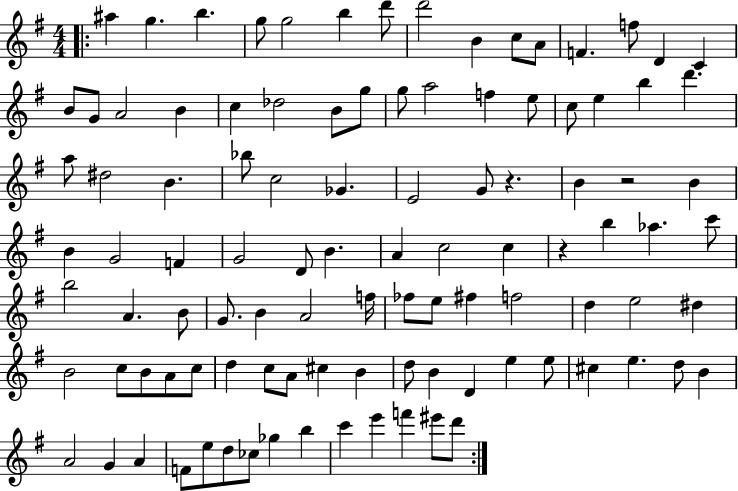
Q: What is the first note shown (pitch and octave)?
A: A#5